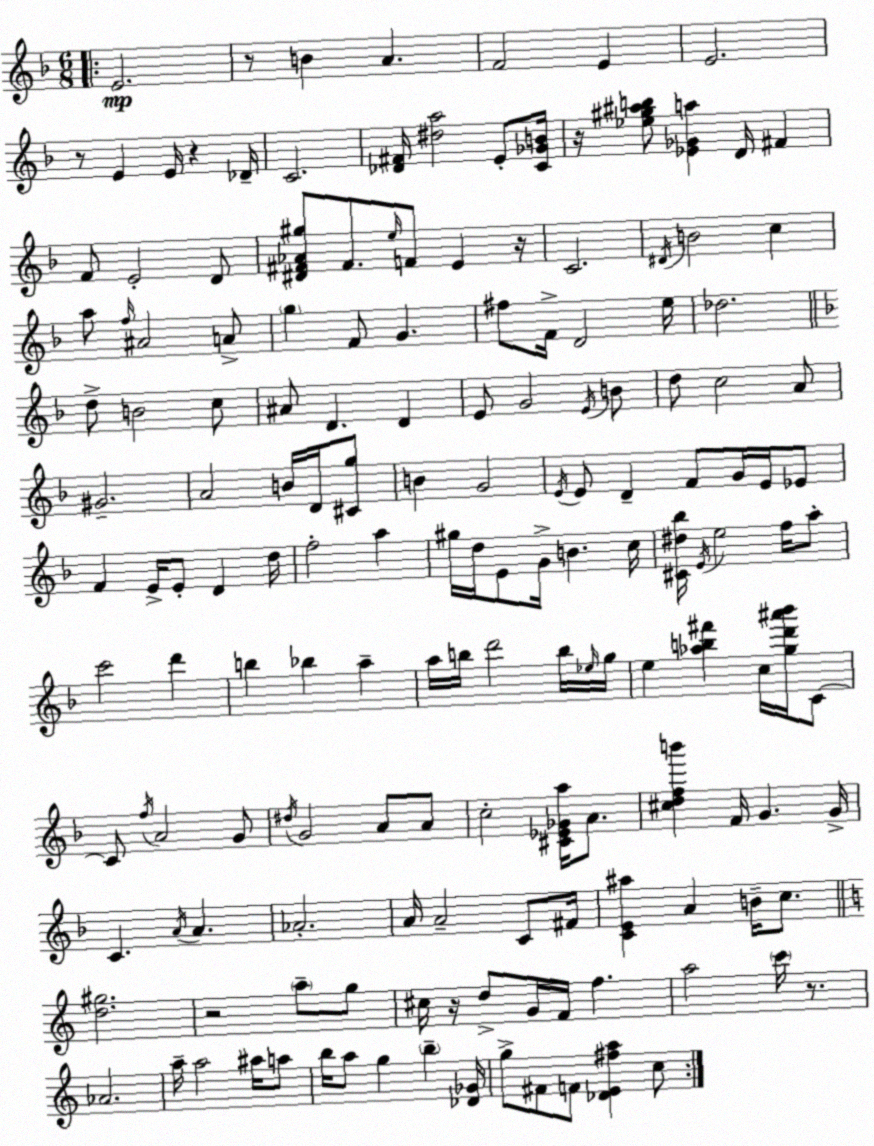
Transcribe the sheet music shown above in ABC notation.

X:1
T:
M:6/8
L:1/8
K:F
|: !mp!E6 | z =B2 A3 | F4 E2 | E6 |
z E2 E/2 z2 !tenuto!_D/2 | C6 | [_D^F]/2 [^da]4 .E [C_G=B]/2 | z/2 [_e^g^a=b] [_E_G=a]2 D/2 ^F2 |
F .E4 D | [^D^F_A^g] ^F3/2 {e/2} =F E2 z/2 | C6 | {/^D/2} =B4 c2 |
a {f/2} ^A4 !accent!=A | g2 F G3 | ^f !accent!=F/2 D4 e/2 | _d6 ||
K:F
!accent!d =B4 c | ^A D3 D2 | E G4 {/E/2} =B | d c4 A |
!tenuto!^G6 | A4 =B/2 D/2 [^Cg] | =B2 G4 | {/E/2} E !tenuto!D2 F G/2 E/2 _E |
F2 !accent!E/2 .E D2 d/2 | .f4 a2 | ^g/2 d/2 E !accent!=G/2 =B3 c/2 | [^C^db]/2 {/E/2} e4 f/2 .a |
c'4 d'2 | =b2 _b2 !tenuto!a2 | a/2 =b/2 d'4 =b/2 {_e/2} g/2 | e2 [_a=b^f']2 c/2 [gd'^a'_b']/2 C- |
C {/f/2} A4 G | {/^d/2} G4 A A | .c4 [^C_E_Ga]/2 A3/2 | [^cdf=b']2 F/2 G3 !accent!G/2 |
C3 {/A/2} A3 | ._A6 | A/2 !tenuto!A4 C ^F/2 | [CE^a]2 =A2 !tenuto!=B/2 c3/2 ||
K:C
[d^g]6 | z4 !tenuto!a g | ^c/2 z/2 !accent!d G/2 F/2 f3 | a4 c'/2 z3/2 |
_A6 | !tenuto!a/2 a4 ^a/2 =a | b/2 a g2 !tenuto!b2 [_D_G]/2 | !accent!g ^F =F [_DE^fa]2 c :|